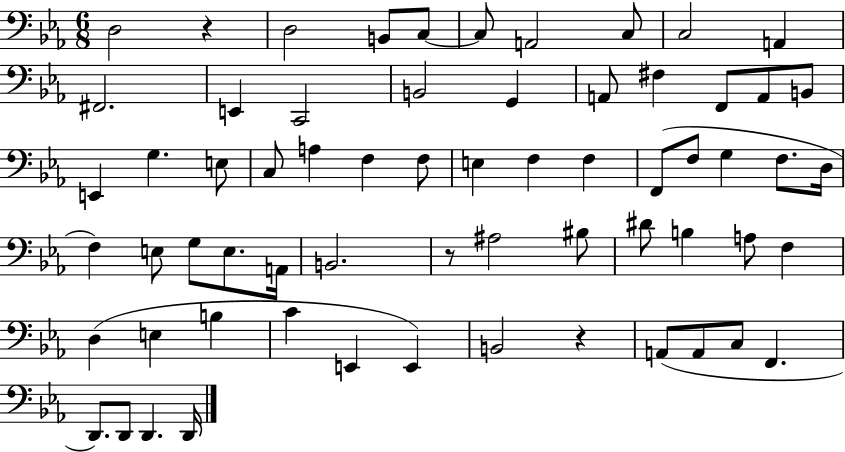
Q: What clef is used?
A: bass